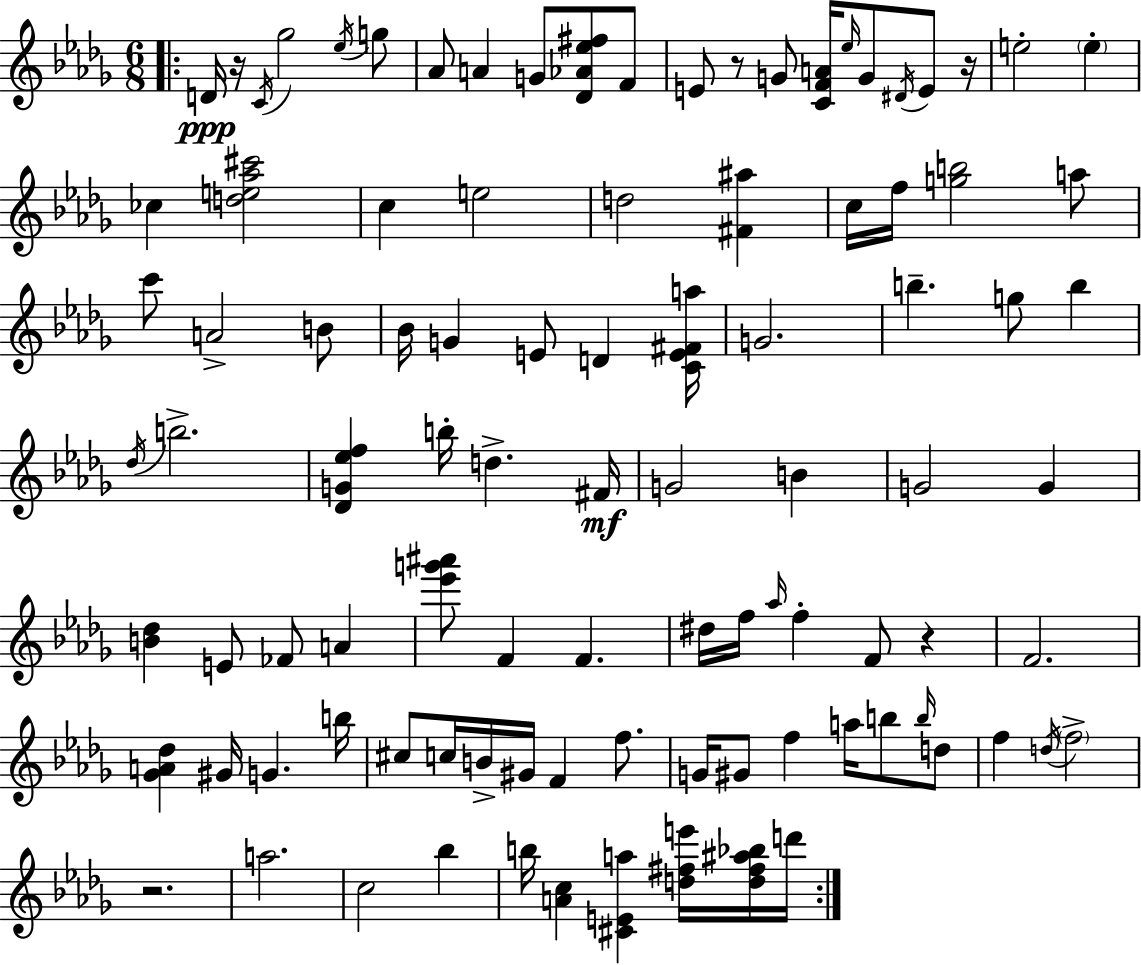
{
  \clef treble
  \numericTimeSignature
  \time 6/8
  \key bes \minor
  \repeat volta 2 { \bar ".|:" d'16\ppp r16 \acciaccatura { c'16 } ges''2 \acciaccatura { ees''16 } g''8 | aes'8 a'4 g'8 <des' aes' ees'' fis''>8 f'8 | e'8 r8 g'8 <c' f' a'>16 \grace { ees''16 } g'8 \acciaccatura { dis'16 } e'8 r16 | e''2-. \parenthesize e''4-. | \break ces''4 <d'' e'' aes'' cis'''>2 | c''4 e''2 | d''2 <fis' ais''>4 | c''16 f''16 <g'' b''>2 a''8 | \break c'''8 a'2-> b'8 | bes'16 g'4 e'8 d'4 <c' e' fis' a''>16 | g'2. | b''4.-- g''8 b''4 | \break \acciaccatura { des''16 } b''2.-> | <des' g' ees'' f''>4 b''16-. d''4.-> fis'16\mf | g'2 b'4 | g'2 g'4 | \break <b' des''>4 e'8 fes'8 a'4 | <ees''' g''' ais'''>8 f'4 f'4. | dis''16 f''16 \grace { aes''16 } f''4-. f'8 r4 | f'2. | \break <ges' a' des''>4 gis'16 g'4. b''16 | cis''8 c''16 b'16-> gis'16 f'4 f''8. | g'16 gis'8 f''4 a''16 b''8 \grace { b''16 } d''8 | f''4 \acciaccatura { d''16 } \parenthesize f''2-> | \break r2. | a''2. | c''2 bes''4 | b''16 <a' c''>4 <cis' e' a''>4 <d'' fis'' e'''>16 <d'' fis'' ais'' bes''>16 d'''16 | \break }
}